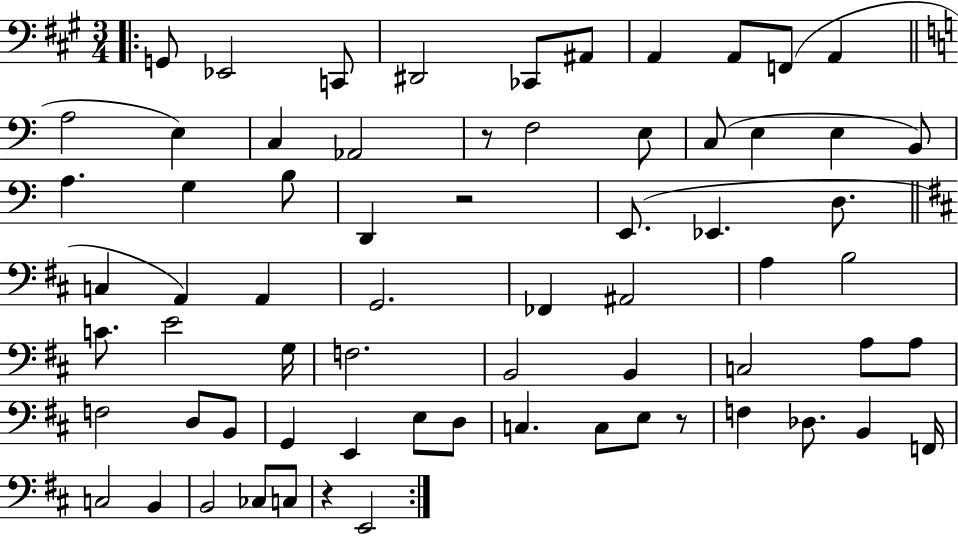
{
  \clef bass
  \numericTimeSignature
  \time 3/4
  \key a \major
  \repeat volta 2 { \bar ".|:" g,8 ees,2 c,8 | dis,2 ces,8 ais,8 | a,4 a,8 f,8( a,4 | \bar "||" \break \key c \major a2 e4) | c4 aes,2 | r8 f2 e8 | c8( e4 e4 b,8) | \break a4. g4 b8 | d,4 r2 | e,8.( ees,4. d8. | \bar "||" \break \key d \major c4 a,4) a,4 | g,2. | fes,4 ais,2 | a4 b2 | \break c'8. e'2 g16 | f2. | b,2 b,4 | c2 a8 a8 | \break f2 d8 b,8 | g,4 e,4 e8 d8 | c4. c8 e8 r8 | f4 des8. b,4 f,16 | \break c2 b,4 | b,2 ces8 c8 | r4 e,2 | }
}